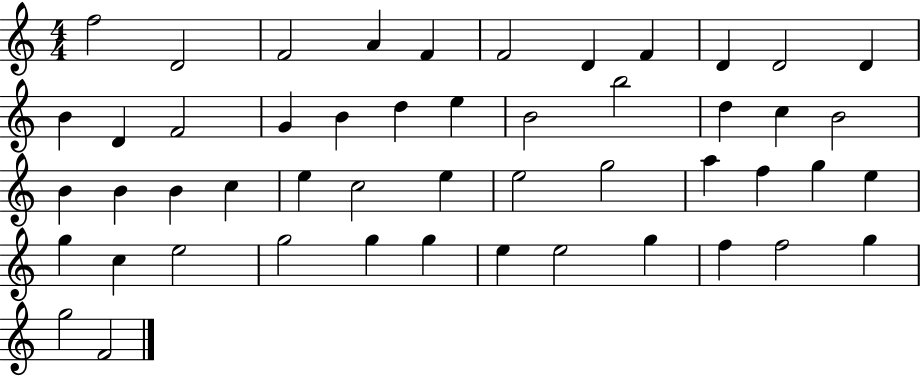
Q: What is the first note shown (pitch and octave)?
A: F5